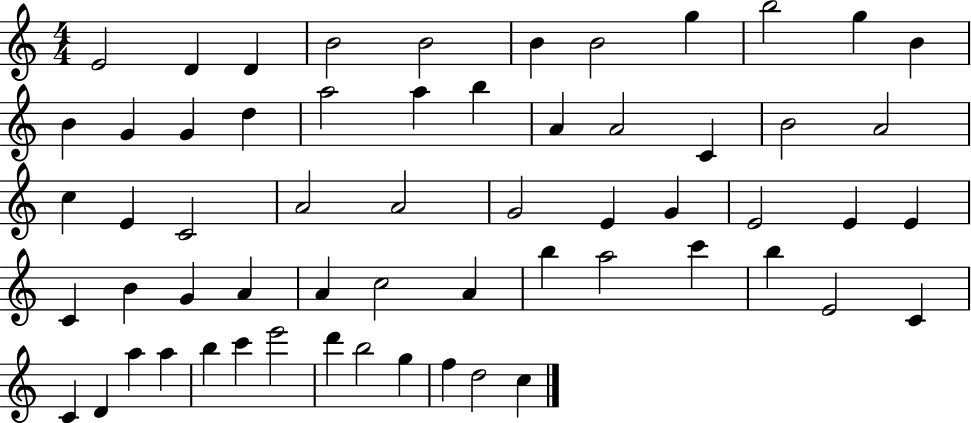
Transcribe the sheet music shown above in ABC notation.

X:1
T:
M:4/4
L:1/8
K:C
E4 D2 D2 | B4 B4 | B2 B4 g2 | b4 g2 B2 |
B2 G2 G2 d2 | a4 a2 b2 | A2 A4 C2 | B4 A4 |
c2 E2 C4 | A4 A4 | G4 E2 G2 | E4 E2 E2 |
C2 B2 G2 A2 | A2 c4 A2 | b2 a4 c'2 | b2 E4 C2 |
C2 D2 a2 a2 | b2 c'2 e'4 | d'2 b4 g2 | f2 d4 c2 |]